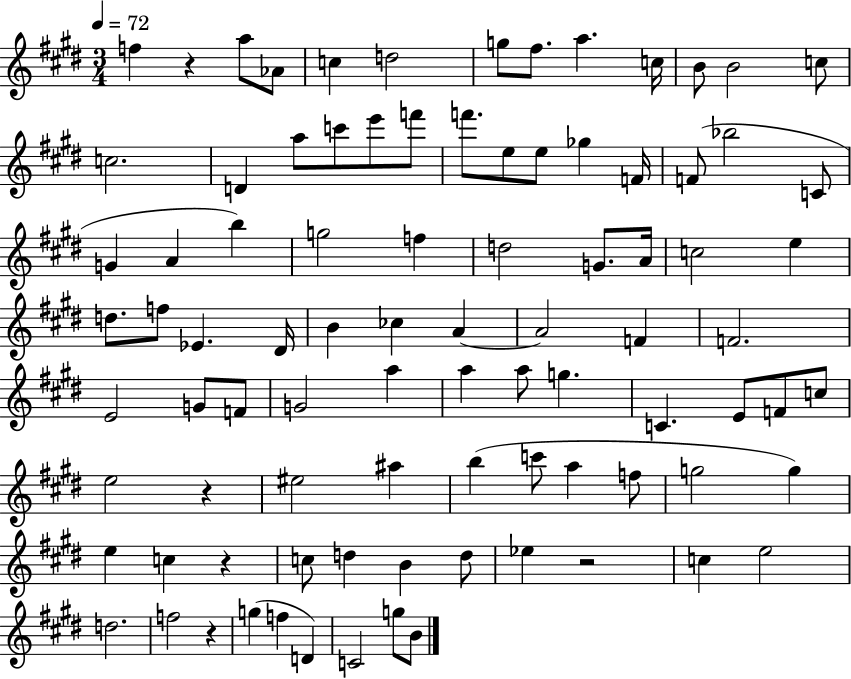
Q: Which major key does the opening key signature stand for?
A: E major